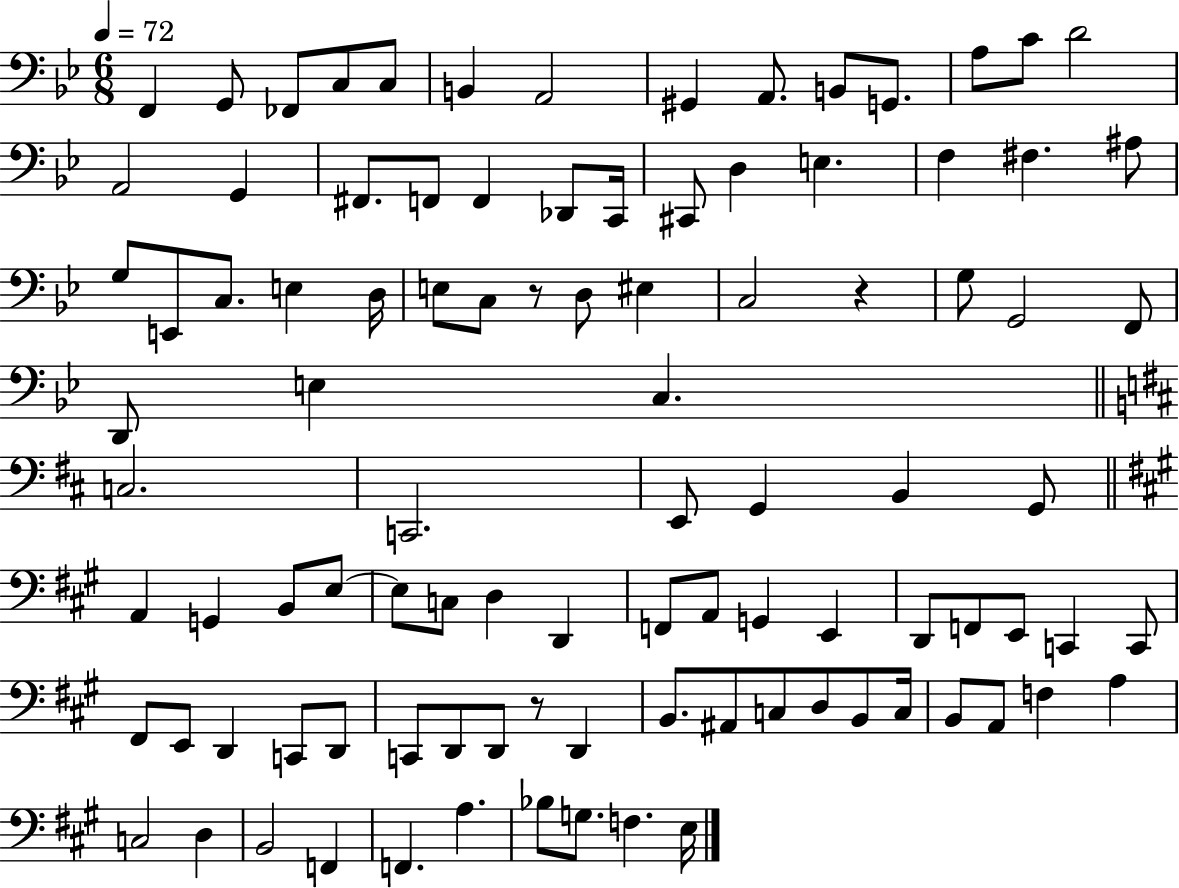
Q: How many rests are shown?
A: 3